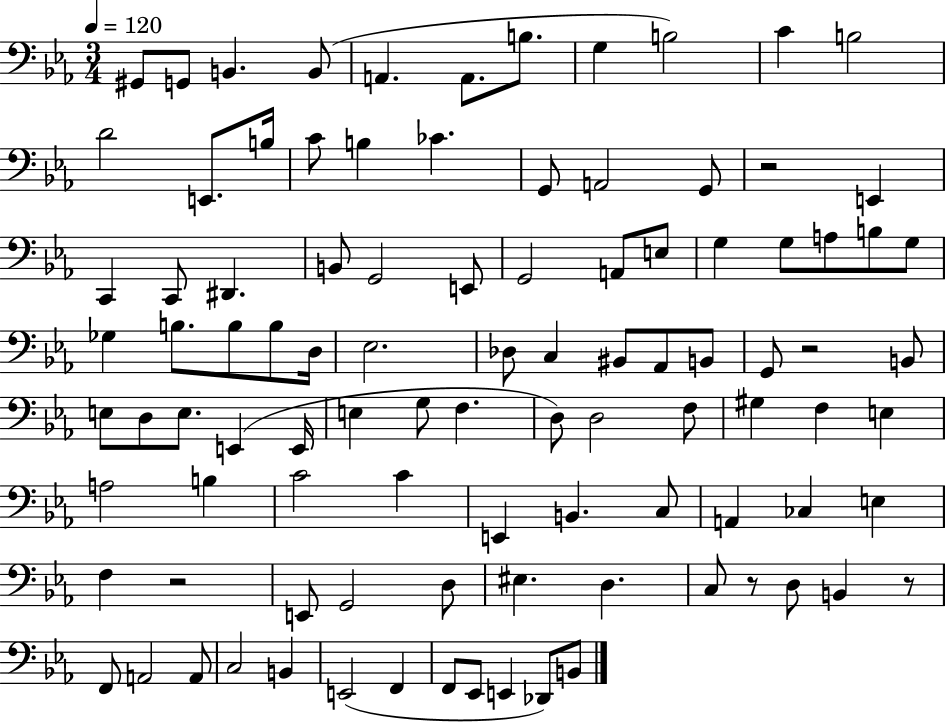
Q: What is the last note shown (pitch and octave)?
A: B2